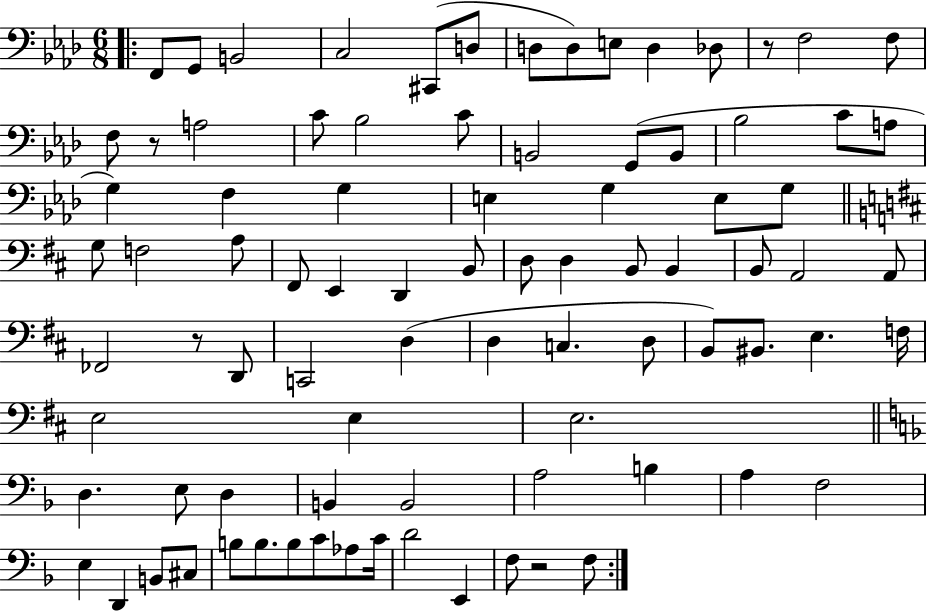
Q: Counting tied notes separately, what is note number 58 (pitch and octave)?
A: E3